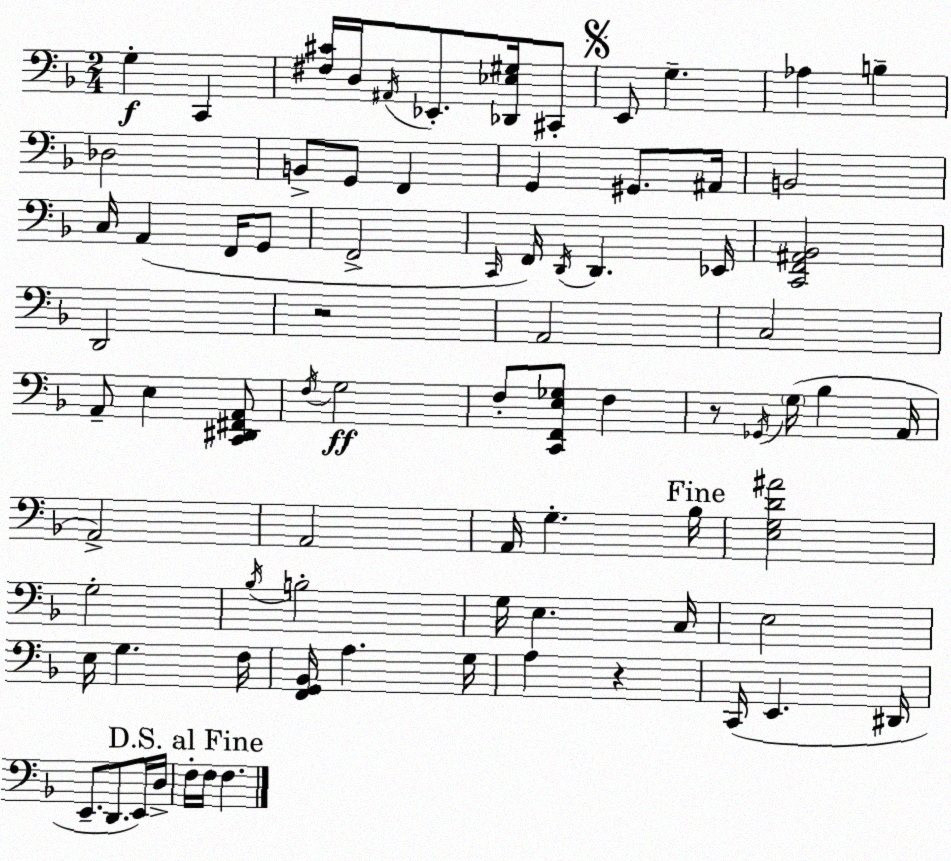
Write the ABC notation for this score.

X:1
T:
M:2/4
L:1/8
K:F clef=bass
!f!.G,2 C,,2 | [^F,^C]/2 D,/2 {/^A,,/2} ._E,,3/2 [_D,,_E,^G,]/2 .^C,, !segno!| E,, !tenuto!G,3 | _A,2 !tenuto!=B,2 |
_D,4 | !accent!=B,, G,, F,,2 | G,,2 ^G,,3/2 ^A,,/2 | =B,,4 |
C,/2 (A,,2 F,,/2 G,, | !accent!F,,4 | {C,,/2} F,,/2) {/D,,/2} D,,3 _E,,/2 | [C,,F,,^A,,B,,]4 |
D,,4 | z4 | A,,4 | C,4 |
!tenuto!A,, E,2 [C,,^D,,^F,,A,,] | {/F,/2} !ff!G,4 | .F, [C,,F,,E,_G,] F,2 | z {/_G,,/2} (=G,/2 B,2 A,,/2 |
!accent!A,,4) | A,,4 | A,,/2 .G,3 B,/2 "^Fine"| [E,G,D^A]4 |
.G,4 | {/B,/2} .=B,4 | G,/2 E,3 C,/2 | E,4 |
E,/2 G,3 F,/2 | [F,,G,,B,,]/2 A,3 G,/2 | A,2 z2 | (C,,/2 E,,3 ^D,,/2 |
!tenuto!E,,3/2 D,,3/2 E,,/2) !accent!D,/2 | .F,/2 F,/2 F,3 "^D.S. al Fine"|]